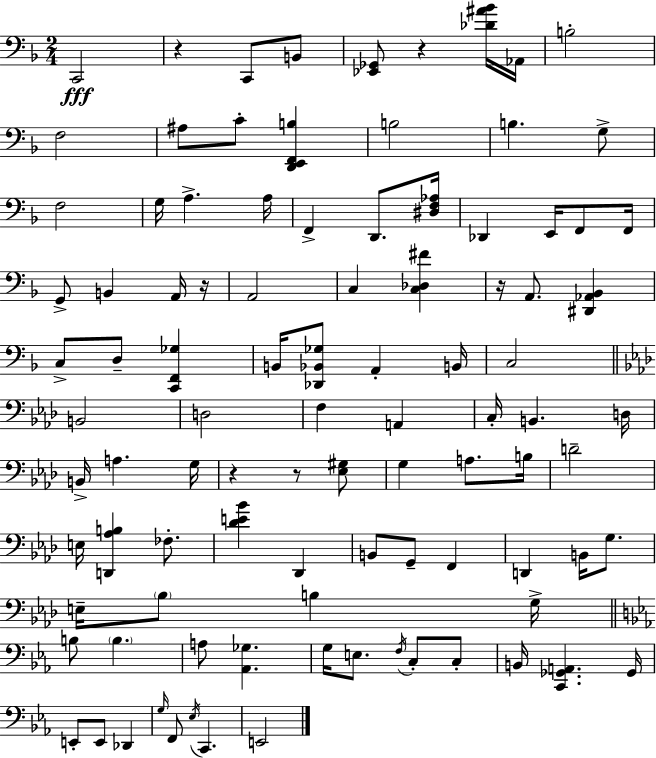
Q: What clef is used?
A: bass